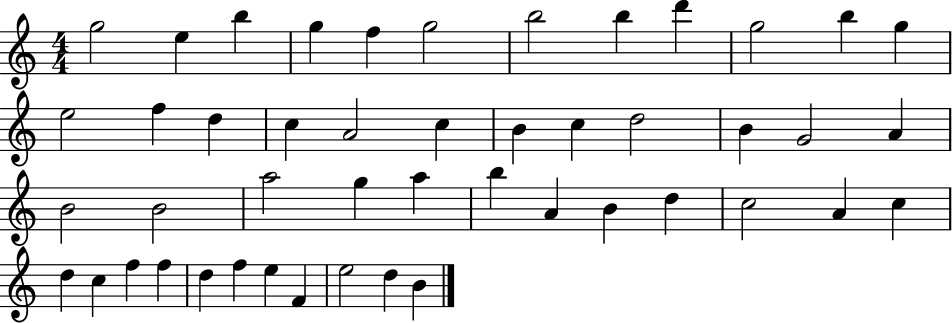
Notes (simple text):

G5/h E5/q B5/q G5/q F5/q G5/h B5/h B5/q D6/q G5/h B5/q G5/q E5/h F5/q D5/q C5/q A4/h C5/q B4/q C5/q D5/h B4/q G4/h A4/q B4/h B4/h A5/h G5/q A5/q B5/q A4/q B4/q D5/q C5/h A4/q C5/q D5/q C5/q F5/q F5/q D5/q F5/q E5/q F4/q E5/h D5/q B4/q